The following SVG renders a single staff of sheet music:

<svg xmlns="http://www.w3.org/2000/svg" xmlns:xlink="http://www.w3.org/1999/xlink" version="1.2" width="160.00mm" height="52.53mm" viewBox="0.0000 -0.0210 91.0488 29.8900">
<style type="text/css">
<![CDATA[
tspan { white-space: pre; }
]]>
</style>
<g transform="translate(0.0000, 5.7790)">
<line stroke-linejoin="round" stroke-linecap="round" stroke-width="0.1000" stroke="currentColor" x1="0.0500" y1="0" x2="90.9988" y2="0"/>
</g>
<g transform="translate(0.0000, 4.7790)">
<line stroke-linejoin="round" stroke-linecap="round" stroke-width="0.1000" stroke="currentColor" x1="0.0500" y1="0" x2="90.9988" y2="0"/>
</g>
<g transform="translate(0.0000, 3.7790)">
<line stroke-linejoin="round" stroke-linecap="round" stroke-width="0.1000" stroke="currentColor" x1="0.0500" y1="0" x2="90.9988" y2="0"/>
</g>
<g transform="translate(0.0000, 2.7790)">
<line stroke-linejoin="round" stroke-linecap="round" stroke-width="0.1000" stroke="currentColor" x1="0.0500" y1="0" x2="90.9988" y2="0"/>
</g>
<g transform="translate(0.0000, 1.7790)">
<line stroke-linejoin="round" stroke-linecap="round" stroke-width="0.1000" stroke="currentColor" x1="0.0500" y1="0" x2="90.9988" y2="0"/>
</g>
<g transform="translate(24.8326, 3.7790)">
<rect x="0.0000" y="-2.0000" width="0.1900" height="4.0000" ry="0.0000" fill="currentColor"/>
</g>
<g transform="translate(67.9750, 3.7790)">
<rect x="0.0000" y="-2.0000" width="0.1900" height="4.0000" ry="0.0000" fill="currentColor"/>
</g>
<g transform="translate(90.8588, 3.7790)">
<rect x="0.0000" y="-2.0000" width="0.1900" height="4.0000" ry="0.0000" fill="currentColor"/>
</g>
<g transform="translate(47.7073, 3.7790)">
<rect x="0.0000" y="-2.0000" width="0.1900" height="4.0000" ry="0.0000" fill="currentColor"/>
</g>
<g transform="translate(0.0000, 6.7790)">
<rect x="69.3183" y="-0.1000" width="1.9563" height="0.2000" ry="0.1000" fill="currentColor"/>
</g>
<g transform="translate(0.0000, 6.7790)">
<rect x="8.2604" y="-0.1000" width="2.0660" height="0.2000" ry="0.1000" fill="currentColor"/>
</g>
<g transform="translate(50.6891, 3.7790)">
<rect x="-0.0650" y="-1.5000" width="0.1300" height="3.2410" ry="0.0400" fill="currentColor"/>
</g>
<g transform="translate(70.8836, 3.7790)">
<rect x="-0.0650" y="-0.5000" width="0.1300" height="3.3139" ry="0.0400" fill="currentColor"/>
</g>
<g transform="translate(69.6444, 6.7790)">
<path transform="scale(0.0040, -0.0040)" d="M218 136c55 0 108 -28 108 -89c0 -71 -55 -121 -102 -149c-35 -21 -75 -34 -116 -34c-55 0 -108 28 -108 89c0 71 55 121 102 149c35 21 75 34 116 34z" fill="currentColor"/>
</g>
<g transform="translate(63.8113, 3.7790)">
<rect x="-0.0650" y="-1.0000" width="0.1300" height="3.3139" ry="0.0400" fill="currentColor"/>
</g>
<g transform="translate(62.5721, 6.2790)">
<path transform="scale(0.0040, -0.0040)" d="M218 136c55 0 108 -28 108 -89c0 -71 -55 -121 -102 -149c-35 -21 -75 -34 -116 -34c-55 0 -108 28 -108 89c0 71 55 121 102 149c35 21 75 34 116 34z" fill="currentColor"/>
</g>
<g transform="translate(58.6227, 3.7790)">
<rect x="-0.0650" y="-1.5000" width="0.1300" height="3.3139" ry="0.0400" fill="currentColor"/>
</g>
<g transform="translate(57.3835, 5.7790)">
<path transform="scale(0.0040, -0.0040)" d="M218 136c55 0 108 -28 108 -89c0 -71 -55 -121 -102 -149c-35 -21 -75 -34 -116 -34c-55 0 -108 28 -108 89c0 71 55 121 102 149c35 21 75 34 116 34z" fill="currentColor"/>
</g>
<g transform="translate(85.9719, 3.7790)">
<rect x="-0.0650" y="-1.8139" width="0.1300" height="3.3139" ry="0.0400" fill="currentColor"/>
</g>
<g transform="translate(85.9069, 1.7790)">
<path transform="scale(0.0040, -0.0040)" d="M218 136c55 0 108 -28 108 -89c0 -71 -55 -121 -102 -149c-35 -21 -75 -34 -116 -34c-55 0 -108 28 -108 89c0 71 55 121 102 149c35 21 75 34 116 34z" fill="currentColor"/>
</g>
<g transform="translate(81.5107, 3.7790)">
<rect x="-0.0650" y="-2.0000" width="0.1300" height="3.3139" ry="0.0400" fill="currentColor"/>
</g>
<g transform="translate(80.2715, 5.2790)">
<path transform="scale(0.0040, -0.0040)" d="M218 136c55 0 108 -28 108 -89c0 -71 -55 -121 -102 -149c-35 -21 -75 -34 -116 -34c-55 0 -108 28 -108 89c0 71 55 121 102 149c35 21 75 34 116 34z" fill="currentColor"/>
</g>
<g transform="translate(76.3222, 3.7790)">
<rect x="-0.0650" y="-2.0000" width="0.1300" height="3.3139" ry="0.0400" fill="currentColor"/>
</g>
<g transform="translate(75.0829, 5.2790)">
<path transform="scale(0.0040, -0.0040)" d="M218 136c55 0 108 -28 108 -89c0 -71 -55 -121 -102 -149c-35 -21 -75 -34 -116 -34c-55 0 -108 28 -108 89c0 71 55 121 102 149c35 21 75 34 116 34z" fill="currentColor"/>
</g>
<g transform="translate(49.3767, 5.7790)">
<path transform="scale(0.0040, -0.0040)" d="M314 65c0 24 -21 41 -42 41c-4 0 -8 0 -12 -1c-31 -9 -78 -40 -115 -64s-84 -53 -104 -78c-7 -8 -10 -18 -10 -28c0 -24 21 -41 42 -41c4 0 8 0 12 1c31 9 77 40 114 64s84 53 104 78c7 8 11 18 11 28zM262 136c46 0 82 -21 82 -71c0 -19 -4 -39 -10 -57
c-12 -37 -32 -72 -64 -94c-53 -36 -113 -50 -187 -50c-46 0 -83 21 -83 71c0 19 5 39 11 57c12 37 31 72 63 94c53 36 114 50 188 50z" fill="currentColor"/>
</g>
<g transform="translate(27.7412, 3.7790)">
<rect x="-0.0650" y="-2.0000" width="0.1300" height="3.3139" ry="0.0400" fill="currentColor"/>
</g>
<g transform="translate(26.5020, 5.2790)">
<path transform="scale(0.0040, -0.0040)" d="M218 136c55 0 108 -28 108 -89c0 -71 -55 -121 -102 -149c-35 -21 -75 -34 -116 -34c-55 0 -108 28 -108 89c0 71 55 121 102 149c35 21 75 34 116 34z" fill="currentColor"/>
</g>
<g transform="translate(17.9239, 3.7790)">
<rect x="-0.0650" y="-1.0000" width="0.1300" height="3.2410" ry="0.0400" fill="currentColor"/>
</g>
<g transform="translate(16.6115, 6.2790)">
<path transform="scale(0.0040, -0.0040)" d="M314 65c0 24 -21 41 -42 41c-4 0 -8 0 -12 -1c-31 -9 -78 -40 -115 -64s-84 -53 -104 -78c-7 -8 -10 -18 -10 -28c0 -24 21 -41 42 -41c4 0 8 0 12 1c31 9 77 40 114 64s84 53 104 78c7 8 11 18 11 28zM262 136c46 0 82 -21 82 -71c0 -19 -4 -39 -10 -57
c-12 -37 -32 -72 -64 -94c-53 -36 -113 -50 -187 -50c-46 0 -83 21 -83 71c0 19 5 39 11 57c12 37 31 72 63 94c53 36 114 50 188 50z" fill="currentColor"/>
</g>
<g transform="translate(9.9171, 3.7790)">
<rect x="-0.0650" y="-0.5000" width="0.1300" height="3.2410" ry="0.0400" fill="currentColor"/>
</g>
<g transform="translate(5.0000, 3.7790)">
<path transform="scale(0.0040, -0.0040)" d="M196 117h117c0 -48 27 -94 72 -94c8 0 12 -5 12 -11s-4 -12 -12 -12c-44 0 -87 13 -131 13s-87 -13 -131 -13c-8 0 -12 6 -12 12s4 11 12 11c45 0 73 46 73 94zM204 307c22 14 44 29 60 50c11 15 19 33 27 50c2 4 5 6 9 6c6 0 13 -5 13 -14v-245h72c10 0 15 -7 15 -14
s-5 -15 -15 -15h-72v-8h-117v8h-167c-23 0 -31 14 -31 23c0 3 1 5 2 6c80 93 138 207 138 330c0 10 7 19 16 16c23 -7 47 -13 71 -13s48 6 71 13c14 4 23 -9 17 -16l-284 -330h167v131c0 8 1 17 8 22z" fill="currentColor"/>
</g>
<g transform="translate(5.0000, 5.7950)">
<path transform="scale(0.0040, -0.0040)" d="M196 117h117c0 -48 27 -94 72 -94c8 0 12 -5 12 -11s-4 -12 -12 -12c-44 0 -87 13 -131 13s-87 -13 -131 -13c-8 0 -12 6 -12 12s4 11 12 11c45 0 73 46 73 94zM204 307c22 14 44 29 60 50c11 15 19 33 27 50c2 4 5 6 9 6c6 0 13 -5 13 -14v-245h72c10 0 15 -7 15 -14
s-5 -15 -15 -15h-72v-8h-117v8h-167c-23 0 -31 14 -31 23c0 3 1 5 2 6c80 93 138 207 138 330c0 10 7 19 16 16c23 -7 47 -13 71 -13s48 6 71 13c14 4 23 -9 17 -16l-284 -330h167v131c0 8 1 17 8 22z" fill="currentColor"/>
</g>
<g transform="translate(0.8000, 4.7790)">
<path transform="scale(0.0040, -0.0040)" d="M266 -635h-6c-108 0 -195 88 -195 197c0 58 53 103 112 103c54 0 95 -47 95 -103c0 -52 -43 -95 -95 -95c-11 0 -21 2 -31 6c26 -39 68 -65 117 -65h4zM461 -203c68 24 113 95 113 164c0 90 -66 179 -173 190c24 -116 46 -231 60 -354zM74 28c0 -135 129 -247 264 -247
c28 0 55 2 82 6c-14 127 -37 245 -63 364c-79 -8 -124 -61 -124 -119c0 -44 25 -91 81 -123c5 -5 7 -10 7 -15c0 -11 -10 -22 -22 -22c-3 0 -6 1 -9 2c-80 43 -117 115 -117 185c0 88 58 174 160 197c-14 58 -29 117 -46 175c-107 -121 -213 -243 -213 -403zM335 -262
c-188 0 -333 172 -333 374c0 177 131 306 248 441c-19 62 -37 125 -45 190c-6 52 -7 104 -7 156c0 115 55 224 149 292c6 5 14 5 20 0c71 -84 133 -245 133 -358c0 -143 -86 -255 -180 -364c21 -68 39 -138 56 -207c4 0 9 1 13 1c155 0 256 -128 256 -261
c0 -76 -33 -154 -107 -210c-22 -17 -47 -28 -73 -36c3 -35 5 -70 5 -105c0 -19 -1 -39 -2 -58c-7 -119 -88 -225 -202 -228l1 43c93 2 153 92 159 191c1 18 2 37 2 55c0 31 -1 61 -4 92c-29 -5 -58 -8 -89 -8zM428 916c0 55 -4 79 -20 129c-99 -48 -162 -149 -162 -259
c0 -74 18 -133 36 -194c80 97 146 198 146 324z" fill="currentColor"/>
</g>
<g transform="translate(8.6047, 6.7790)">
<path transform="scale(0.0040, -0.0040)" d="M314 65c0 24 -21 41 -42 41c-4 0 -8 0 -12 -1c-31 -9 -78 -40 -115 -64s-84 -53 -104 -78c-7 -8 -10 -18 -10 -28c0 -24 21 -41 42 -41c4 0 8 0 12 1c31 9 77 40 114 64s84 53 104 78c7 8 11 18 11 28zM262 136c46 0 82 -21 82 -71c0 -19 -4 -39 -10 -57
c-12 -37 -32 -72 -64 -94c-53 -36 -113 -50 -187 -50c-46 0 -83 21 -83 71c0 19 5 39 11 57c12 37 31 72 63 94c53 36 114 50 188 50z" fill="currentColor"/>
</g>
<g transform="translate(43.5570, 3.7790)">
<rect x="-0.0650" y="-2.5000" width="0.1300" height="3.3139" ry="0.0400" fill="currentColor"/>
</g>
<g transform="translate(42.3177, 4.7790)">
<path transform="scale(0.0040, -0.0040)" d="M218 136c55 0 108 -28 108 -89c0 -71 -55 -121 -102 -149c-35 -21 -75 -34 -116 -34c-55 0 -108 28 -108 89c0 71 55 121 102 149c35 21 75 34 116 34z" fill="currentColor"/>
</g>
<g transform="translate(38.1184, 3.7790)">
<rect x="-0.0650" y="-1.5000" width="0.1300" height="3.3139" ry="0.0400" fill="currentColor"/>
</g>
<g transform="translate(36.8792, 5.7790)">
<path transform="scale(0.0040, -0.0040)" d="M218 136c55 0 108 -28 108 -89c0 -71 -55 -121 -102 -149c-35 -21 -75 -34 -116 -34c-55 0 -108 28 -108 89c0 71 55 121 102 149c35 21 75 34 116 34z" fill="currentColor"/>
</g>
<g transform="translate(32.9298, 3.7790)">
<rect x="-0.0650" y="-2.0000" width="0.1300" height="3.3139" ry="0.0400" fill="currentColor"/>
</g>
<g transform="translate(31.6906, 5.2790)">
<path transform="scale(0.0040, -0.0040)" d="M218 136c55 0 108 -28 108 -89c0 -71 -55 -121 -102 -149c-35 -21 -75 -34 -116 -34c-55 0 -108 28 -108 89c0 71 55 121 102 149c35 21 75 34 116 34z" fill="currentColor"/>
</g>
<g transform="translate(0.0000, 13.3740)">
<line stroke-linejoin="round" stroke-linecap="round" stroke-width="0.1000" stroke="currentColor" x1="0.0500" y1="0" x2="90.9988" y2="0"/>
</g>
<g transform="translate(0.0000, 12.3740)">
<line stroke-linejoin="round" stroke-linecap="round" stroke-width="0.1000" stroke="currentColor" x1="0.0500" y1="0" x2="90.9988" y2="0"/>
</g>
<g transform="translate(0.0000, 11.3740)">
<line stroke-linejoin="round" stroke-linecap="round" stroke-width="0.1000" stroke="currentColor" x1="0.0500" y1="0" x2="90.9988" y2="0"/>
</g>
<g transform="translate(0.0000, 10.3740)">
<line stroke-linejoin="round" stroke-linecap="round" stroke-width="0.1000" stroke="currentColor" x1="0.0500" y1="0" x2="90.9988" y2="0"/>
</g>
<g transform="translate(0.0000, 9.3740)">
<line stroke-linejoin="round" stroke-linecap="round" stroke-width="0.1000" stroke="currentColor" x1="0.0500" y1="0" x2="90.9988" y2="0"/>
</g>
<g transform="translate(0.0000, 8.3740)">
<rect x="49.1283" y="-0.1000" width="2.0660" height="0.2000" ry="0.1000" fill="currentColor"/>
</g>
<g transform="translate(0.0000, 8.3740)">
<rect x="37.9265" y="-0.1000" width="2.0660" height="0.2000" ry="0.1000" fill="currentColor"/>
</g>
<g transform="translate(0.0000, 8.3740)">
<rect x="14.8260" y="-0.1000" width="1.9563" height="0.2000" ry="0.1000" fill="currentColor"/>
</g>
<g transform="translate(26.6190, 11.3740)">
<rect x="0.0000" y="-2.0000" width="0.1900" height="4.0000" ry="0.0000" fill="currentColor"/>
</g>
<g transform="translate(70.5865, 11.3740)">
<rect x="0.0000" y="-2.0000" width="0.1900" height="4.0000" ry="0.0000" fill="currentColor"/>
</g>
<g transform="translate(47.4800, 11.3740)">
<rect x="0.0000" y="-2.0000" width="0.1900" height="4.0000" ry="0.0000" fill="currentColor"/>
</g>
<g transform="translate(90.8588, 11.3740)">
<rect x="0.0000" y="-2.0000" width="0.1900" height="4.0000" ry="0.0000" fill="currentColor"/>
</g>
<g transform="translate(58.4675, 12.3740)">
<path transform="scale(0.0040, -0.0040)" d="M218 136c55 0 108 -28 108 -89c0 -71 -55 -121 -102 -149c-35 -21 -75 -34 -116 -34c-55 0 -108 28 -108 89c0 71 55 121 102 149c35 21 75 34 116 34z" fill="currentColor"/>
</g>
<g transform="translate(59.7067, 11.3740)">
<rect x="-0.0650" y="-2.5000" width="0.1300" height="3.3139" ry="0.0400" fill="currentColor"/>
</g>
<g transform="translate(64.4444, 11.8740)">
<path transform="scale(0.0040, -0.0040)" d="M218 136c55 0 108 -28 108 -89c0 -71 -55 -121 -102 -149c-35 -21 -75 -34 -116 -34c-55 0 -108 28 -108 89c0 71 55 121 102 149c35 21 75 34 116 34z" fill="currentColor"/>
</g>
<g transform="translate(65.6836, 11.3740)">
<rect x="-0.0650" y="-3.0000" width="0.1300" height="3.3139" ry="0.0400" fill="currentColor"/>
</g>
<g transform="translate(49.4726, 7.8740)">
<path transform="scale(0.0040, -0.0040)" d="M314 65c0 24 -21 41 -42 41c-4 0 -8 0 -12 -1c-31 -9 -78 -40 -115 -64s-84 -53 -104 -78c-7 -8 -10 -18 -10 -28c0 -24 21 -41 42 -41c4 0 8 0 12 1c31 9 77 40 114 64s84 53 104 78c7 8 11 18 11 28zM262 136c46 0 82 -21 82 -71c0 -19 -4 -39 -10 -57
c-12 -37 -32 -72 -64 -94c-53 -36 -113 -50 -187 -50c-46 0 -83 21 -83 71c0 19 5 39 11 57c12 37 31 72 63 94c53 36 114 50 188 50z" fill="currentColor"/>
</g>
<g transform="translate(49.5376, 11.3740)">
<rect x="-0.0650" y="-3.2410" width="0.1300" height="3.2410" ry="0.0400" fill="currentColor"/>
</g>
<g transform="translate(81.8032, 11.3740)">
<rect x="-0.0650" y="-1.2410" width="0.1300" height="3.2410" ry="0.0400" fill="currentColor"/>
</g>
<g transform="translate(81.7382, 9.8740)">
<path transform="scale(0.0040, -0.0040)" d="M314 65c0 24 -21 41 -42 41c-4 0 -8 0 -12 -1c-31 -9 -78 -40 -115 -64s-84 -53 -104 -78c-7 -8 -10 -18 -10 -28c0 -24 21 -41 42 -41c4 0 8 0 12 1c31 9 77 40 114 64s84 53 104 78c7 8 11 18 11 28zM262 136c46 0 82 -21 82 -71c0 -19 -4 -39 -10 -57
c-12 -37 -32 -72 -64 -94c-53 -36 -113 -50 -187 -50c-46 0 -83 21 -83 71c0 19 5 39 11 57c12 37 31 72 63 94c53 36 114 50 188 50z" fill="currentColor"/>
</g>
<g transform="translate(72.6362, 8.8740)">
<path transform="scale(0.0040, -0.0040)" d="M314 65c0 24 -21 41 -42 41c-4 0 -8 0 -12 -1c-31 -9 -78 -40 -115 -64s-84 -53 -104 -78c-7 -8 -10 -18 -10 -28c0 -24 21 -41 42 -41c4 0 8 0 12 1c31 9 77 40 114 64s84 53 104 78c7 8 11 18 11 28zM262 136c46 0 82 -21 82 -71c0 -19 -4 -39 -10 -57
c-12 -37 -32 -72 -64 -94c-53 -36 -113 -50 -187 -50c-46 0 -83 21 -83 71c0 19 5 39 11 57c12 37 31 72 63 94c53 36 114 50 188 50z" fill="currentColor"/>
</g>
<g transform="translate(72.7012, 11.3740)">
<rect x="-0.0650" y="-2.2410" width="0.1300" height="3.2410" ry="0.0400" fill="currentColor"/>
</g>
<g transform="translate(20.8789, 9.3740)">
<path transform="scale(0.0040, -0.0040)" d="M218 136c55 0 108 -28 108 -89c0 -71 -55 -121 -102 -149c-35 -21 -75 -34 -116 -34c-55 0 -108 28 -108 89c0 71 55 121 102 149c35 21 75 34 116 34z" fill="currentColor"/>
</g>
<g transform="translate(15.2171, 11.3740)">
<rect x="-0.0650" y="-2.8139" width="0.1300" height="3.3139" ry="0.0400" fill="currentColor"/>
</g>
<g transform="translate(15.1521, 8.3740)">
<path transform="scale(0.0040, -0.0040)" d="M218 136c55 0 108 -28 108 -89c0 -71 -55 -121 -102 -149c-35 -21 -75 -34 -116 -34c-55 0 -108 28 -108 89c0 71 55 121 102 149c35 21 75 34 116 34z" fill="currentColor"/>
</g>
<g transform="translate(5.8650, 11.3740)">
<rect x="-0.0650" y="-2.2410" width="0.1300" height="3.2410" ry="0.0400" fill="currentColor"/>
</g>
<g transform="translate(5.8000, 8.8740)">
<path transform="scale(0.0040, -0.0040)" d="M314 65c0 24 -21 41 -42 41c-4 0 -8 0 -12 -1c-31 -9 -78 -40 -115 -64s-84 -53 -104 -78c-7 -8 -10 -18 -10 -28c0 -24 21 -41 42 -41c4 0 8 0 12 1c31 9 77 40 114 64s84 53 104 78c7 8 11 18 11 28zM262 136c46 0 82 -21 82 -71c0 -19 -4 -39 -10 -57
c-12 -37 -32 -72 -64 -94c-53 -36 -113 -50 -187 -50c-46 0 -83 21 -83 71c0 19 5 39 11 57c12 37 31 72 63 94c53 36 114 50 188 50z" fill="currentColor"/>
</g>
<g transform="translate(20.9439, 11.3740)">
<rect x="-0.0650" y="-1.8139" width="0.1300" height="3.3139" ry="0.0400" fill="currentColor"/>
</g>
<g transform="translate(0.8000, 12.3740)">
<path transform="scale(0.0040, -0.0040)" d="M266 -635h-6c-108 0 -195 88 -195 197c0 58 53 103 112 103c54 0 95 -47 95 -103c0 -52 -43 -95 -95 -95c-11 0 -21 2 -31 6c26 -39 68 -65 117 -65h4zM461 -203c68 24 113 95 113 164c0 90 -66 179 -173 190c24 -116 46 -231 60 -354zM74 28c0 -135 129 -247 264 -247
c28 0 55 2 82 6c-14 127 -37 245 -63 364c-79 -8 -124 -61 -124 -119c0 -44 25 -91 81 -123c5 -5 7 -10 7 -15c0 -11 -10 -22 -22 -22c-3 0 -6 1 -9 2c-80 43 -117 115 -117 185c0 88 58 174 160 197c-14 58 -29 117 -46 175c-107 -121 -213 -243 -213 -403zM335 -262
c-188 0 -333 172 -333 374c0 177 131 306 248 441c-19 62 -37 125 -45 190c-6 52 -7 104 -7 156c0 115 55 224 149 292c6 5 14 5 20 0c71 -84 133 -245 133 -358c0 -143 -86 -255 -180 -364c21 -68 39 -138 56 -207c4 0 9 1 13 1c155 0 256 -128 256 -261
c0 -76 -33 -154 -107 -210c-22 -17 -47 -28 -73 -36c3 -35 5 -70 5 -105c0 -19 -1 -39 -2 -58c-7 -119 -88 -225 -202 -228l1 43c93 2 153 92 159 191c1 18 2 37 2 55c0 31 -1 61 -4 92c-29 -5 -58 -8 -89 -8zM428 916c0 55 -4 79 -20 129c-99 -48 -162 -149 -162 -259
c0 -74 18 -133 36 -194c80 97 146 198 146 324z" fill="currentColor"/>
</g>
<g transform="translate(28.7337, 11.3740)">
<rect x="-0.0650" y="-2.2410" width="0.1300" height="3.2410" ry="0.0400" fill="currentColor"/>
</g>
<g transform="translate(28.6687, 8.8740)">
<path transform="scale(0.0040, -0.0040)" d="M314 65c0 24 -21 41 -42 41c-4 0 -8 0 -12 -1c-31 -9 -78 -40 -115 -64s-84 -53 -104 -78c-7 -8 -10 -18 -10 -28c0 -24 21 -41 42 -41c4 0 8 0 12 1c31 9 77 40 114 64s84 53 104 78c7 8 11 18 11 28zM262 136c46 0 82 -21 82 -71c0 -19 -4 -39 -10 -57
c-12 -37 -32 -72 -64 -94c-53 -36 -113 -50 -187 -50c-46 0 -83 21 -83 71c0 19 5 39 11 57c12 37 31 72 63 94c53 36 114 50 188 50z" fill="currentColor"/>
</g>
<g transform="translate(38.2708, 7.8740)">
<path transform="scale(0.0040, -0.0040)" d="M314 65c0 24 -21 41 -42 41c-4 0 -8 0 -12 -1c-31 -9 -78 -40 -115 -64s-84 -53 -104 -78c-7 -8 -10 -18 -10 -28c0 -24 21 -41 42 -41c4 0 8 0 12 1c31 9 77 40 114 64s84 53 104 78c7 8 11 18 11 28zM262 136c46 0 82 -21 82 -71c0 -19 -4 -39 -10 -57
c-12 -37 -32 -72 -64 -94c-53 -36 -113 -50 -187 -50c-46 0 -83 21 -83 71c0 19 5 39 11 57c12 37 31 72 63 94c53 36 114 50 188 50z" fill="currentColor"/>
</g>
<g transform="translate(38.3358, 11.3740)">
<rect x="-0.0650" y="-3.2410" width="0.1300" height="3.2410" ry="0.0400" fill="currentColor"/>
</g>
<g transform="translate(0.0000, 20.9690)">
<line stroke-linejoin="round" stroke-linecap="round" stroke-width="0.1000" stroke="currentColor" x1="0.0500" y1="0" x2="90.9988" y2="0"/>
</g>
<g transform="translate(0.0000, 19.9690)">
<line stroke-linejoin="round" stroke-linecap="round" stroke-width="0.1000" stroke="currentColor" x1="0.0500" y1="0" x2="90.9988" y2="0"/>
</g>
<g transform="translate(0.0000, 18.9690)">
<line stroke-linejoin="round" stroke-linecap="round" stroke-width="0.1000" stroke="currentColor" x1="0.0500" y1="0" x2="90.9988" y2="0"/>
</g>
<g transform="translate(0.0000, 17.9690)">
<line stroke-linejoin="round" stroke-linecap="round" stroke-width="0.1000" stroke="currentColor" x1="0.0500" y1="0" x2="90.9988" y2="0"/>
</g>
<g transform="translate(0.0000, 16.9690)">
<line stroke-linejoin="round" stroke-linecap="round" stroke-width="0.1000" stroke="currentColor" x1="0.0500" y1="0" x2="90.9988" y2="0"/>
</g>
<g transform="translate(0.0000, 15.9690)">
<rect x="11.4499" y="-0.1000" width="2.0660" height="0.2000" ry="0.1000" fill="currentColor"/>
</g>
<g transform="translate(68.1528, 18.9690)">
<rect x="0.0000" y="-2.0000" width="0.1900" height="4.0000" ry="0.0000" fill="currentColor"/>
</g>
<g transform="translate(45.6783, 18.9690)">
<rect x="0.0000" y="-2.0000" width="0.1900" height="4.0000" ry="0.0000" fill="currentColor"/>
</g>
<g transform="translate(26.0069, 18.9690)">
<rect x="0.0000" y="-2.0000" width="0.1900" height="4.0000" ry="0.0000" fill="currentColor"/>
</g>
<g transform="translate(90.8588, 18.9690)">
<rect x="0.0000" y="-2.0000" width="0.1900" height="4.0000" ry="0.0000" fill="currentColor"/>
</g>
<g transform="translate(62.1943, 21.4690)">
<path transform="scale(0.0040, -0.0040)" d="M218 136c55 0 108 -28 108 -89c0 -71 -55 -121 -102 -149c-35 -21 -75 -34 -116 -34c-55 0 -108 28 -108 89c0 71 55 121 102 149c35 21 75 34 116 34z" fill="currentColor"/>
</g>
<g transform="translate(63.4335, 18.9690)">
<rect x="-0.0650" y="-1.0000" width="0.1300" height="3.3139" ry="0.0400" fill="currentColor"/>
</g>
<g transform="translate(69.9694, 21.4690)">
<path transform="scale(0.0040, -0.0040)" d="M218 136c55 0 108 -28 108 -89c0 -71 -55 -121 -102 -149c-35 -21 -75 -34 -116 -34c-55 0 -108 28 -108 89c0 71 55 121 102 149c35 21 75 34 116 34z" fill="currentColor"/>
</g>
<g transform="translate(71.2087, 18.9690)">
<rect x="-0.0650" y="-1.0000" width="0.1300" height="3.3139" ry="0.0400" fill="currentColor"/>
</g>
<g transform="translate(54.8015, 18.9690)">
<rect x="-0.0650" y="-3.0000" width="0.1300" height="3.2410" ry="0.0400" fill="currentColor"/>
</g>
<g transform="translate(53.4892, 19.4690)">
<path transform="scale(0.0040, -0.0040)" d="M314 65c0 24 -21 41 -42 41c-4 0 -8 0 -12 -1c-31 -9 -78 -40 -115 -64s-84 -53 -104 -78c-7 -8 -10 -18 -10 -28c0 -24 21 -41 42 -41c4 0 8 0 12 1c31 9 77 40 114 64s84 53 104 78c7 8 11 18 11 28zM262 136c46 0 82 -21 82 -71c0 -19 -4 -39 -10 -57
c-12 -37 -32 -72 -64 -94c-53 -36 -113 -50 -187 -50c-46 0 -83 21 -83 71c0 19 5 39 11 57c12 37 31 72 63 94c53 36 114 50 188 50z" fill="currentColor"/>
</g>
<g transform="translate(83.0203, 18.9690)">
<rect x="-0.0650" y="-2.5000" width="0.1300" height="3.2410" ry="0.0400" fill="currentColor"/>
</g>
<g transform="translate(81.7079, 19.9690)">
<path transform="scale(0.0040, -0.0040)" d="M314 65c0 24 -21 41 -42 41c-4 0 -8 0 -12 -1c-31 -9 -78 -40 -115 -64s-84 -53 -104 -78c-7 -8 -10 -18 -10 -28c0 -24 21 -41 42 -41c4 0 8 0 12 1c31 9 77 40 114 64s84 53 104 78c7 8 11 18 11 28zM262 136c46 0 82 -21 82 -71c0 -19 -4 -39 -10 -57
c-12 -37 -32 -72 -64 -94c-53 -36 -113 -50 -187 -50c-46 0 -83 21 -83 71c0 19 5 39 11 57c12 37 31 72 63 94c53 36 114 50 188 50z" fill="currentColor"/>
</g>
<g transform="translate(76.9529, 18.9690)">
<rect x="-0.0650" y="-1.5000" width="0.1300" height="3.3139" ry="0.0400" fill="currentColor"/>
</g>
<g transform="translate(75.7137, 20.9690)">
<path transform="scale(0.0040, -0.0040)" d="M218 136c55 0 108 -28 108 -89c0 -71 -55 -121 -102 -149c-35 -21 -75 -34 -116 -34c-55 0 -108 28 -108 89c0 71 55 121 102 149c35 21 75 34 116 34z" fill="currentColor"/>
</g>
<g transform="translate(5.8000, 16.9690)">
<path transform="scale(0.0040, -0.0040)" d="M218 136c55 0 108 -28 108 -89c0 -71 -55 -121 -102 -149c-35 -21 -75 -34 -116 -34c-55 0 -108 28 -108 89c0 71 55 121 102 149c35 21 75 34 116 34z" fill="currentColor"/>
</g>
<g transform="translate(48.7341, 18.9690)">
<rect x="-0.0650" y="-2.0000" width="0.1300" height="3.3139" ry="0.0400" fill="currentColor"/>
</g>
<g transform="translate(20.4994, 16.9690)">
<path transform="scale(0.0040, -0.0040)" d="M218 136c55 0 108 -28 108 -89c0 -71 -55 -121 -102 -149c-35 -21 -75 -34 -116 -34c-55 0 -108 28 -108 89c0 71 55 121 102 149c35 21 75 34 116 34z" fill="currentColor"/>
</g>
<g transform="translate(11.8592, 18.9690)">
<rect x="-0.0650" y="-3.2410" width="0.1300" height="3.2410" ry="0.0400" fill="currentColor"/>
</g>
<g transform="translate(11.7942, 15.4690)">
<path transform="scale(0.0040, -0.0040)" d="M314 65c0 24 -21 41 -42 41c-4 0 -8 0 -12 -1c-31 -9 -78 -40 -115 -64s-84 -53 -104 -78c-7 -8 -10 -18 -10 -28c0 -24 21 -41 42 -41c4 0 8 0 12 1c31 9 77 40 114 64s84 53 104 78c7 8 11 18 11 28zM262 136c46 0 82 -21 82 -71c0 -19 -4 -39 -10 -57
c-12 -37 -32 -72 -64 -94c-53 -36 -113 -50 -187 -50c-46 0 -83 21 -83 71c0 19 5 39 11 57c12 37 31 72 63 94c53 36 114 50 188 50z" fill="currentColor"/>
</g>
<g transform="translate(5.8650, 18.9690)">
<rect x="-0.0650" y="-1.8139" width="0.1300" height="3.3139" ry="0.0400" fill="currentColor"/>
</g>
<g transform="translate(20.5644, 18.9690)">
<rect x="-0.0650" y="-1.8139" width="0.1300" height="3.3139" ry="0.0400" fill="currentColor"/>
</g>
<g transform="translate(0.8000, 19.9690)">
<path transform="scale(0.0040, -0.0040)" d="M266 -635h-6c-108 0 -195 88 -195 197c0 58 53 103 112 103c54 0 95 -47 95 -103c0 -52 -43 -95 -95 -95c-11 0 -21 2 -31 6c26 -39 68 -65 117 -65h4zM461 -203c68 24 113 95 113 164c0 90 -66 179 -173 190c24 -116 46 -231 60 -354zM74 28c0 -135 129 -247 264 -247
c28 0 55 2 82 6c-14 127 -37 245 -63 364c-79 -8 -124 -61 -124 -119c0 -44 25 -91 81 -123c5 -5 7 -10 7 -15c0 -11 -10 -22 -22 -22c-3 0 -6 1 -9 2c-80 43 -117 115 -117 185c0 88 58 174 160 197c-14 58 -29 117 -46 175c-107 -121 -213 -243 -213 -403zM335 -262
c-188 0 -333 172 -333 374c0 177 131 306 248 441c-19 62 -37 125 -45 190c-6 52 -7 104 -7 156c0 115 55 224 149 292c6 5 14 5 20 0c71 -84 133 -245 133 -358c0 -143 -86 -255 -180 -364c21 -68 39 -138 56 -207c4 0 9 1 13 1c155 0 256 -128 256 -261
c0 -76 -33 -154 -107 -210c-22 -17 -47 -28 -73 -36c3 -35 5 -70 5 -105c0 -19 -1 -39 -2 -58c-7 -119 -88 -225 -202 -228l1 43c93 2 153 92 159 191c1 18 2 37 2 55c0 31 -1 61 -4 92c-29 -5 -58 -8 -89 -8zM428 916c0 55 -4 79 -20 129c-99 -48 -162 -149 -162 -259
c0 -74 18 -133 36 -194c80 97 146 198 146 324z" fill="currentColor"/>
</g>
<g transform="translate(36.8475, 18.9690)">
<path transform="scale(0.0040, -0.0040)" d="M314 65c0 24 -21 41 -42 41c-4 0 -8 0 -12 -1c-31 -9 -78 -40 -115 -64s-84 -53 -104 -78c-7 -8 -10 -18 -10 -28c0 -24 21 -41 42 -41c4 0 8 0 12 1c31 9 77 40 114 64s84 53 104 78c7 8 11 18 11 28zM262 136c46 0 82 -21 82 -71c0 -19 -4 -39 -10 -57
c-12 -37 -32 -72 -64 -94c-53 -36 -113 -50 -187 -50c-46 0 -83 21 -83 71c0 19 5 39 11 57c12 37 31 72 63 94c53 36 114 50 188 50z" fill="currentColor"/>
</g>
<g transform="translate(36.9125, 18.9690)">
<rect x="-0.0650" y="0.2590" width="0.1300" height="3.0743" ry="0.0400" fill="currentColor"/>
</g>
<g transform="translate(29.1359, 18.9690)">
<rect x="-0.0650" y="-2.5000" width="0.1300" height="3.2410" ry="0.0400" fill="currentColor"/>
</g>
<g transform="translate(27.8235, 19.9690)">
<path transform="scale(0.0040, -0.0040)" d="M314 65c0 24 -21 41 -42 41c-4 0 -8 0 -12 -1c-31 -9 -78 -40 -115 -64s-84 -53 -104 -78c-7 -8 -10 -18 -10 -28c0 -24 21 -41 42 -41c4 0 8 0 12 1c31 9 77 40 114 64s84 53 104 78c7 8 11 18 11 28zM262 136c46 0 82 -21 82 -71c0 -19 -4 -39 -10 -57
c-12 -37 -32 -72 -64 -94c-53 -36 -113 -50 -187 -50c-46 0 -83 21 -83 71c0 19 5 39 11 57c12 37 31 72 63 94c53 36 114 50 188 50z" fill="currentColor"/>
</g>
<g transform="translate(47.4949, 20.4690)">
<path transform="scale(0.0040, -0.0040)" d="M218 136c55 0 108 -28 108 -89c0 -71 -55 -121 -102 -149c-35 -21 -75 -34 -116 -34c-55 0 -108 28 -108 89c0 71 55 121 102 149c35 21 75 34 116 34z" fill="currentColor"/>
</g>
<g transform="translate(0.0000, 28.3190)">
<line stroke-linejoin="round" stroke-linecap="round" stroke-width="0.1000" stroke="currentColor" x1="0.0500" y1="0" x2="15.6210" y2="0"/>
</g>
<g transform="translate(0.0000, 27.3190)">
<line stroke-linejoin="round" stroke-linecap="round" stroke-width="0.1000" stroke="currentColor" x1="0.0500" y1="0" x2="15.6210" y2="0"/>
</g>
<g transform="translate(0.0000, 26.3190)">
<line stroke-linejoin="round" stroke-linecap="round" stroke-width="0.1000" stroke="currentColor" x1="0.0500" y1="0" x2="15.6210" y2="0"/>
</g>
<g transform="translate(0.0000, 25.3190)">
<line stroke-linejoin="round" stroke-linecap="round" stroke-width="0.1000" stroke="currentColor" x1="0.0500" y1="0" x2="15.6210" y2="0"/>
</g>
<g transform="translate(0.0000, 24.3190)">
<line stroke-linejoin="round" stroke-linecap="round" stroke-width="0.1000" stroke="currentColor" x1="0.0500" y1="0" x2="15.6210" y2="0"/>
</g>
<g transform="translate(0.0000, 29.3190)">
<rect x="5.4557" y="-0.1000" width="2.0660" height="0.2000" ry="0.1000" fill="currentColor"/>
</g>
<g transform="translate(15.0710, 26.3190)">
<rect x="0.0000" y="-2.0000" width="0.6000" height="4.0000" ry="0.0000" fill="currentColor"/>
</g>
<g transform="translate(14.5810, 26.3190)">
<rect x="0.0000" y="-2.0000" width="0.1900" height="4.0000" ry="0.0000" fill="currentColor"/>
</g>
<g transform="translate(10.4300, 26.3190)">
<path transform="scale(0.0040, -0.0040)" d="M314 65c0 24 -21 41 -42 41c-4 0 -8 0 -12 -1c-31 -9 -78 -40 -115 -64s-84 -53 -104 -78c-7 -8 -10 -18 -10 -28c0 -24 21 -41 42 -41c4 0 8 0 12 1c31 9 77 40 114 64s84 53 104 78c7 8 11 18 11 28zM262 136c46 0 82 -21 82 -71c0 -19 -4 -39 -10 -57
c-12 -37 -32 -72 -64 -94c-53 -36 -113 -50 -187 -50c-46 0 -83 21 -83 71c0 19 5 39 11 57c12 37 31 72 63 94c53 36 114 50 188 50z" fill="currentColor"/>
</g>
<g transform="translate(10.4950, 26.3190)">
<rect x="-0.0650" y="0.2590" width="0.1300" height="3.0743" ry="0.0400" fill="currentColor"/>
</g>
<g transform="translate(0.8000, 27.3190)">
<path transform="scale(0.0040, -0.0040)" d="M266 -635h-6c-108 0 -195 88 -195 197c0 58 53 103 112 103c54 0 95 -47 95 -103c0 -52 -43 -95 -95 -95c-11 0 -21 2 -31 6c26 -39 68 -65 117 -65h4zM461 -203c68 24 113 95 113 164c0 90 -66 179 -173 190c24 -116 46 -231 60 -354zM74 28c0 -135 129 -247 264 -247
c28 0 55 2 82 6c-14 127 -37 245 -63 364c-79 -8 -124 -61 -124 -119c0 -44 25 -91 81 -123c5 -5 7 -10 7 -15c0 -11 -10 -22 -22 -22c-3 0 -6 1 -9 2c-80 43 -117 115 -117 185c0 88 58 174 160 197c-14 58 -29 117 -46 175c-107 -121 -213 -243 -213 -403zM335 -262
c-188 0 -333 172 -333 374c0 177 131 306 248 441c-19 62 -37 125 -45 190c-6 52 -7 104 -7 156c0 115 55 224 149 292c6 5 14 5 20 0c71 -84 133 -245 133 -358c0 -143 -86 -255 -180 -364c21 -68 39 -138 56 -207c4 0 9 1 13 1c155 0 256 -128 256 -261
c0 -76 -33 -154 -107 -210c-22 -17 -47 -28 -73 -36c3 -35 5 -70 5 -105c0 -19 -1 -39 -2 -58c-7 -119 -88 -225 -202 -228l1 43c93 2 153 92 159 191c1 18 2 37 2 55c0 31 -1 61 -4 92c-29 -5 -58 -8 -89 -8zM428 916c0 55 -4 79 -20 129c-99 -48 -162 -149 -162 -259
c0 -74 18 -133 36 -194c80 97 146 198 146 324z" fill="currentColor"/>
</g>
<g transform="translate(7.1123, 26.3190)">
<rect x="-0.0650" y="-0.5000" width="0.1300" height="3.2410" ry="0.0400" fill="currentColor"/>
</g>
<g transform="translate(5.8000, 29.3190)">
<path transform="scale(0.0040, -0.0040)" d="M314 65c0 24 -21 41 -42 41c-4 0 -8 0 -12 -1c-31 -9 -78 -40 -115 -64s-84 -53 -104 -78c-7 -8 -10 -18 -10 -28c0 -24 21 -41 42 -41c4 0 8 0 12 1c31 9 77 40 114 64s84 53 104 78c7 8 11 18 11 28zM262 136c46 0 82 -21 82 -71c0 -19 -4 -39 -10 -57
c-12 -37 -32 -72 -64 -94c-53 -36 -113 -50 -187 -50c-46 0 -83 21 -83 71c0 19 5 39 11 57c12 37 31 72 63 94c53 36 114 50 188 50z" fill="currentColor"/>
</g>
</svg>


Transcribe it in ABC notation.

X:1
T:
M:4/4
L:1/8
K:C
C4 D4 | F2 F2 E2 G2 | E4 E2 D2 | C2 F2 F2 f2 |
g4 a2 f2 | g4 b4 | b4 G2 A2 | g4 e4 |
f2 b4 f2 | G4 B4 | F2 A4 D2 | D2 E2 G4 |
C4 B4 |]